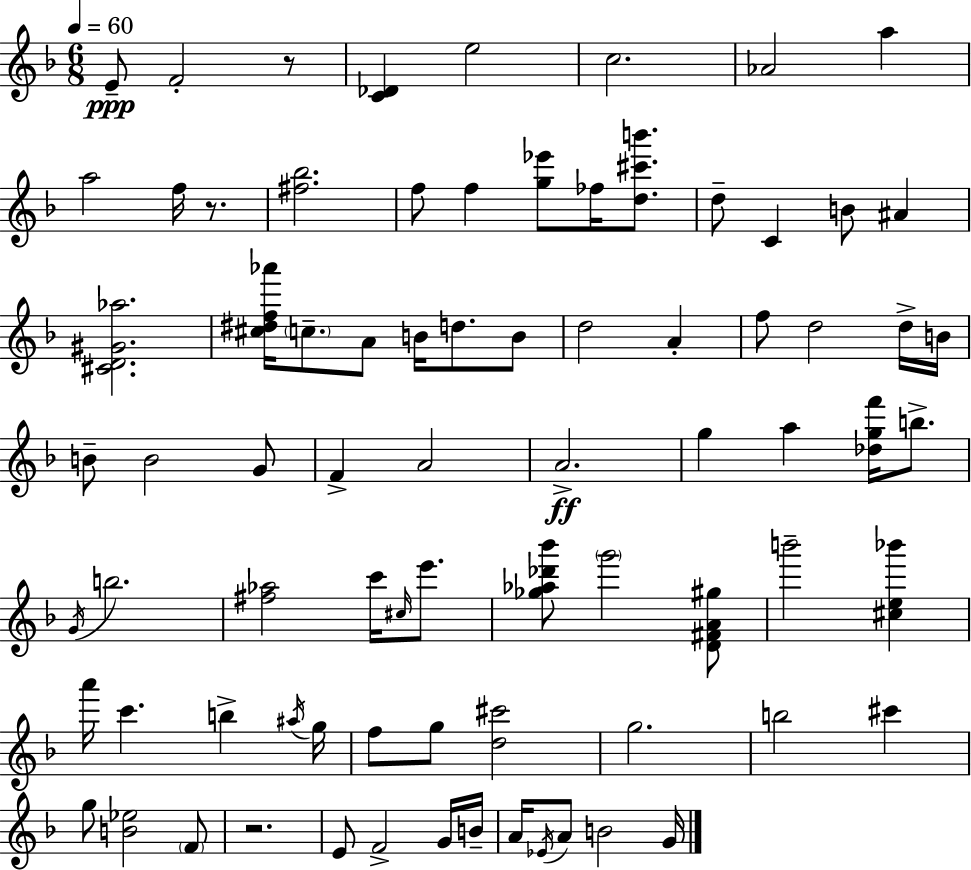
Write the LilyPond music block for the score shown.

{
  \clef treble
  \numericTimeSignature
  \time 6/8
  \key f \major
  \tempo 4 = 60
  e'8--\ppp f'2-. r8 | <c' des'>4 e''2 | c''2. | aes'2 a''4 | \break a''2 f''16 r8. | <fis'' bes''>2. | f''8 f''4 <g'' ees'''>8 fes''16 <d'' cis''' b'''>8. | d''8-- c'4 b'8 ais'4 | \break <cis' d' gis' aes''>2. | <cis'' dis'' f'' aes'''>16 \parenthesize c''8.-- a'8 b'16 d''8. b'8 | d''2 a'4-. | f''8 d''2 d''16-> b'16 | \break b'8-- b'2 g'8 | f'4-> a'2 | a'2.->\ff | g''4 a''4 <des'' g'' f'''>16 b''8.-> | \break \acciaccatura { g'16 } b''2. | <fis'' aes''>2 c'''16 \grace { cis''16 } e'''8. | <ges'' aes'' des''' bes'''>8 \parenthesize g'''2 <d' fis' a' gis''>8 | b'''2-- <cis'' e'' bes'''>4 | \break a'''16 c'''4. b''4-> \acciaccatura { ais''16 } g''16 | f''8 g''8 <d'' cis'''>2 | g''2. | b''2 cis'''4 | \break g''8 <b' ees''>2 \parenthesize f'8 | r2. | e'8 f'2-> g'16 b'16-- | a'16 \acciaccatura { ees'16 } a'8 b'2 g'16 | \break \bar "|."
}